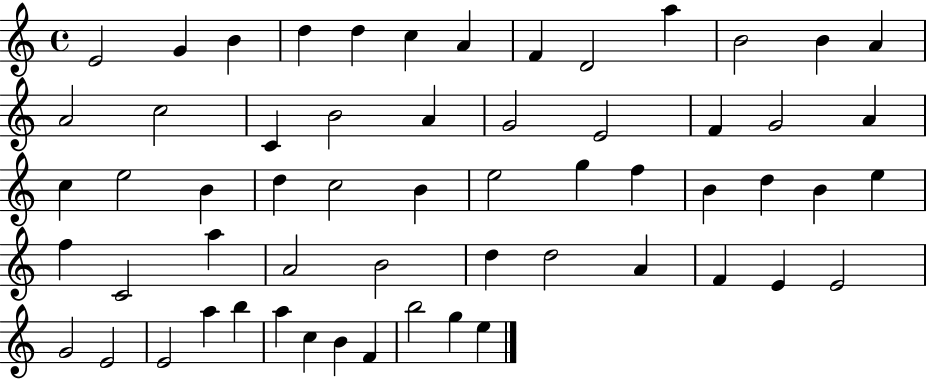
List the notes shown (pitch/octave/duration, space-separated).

E4/h G4/q B4/q D5/q D5/q C5/q A4/q F4/q D4/h A5/q B4/h B4/q A4/q A4/h C5/h C4/q B4/h A4/q G4/h E4/h F4/q G4/h A4/q C5/q E5/h B4/q D5/q C5/h B4/q E5/h G5/q F5/q B4/q D5/q B4/q E5/q F5/q C4/h A5/q A4/h B4/h D5/q D5/h A4/q F4/q E4/q E4/h G4/h E4/h E4/h A5/q B5/q A5/q C5/q B4/q F4/q B5/h G5/q E5/q